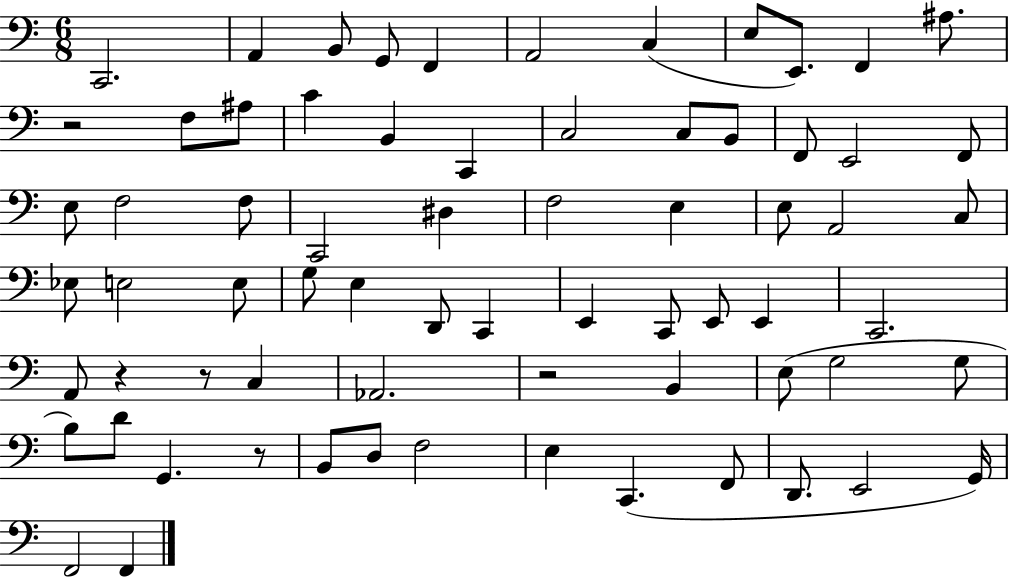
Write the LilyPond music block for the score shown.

{
  \clef bass
  \numericTimeSignature
  \time 6/8
  \key c \major
  c,2. | a,4 b,8 g,8 f,4 | a,2 c4( | e8 e,8.) f,4 ais8. | \break r2 f8 ais8 | c'4 b,4 c,4 | c2 c8 b,8 | f,8 e,2 f,8 | \break e8 f2 f8 | c,2 dis4 | f2 e4 | e8 a,2 c8 | \break ees8 e2 e8 | g8 e4 d,8 c,4 | e,4 c,8 e,8 e,4 | c,2. | \break a,8 r4 r8 c4 | aes,2. | r2 b,4 | e8( g2 g8 | \break b8) d'8 g,4. r8 | b,8 d8 f2 | e4 c,4.( f,8 | d,8. e,2 g,16) | \break f,2 f,4 | \bar "|."
}